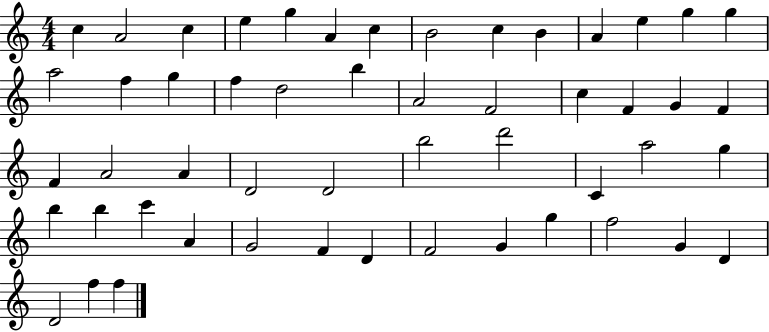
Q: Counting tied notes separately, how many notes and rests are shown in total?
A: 52